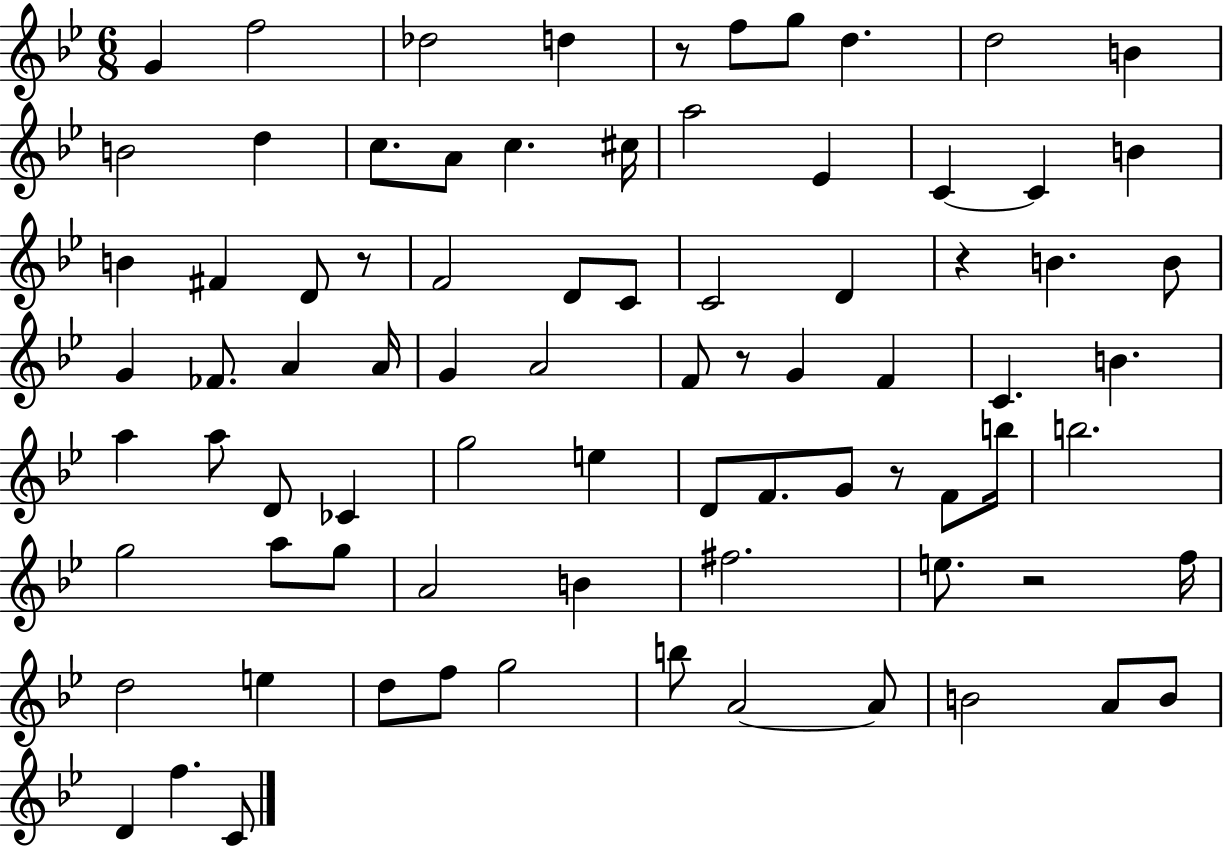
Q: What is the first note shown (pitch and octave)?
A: G4